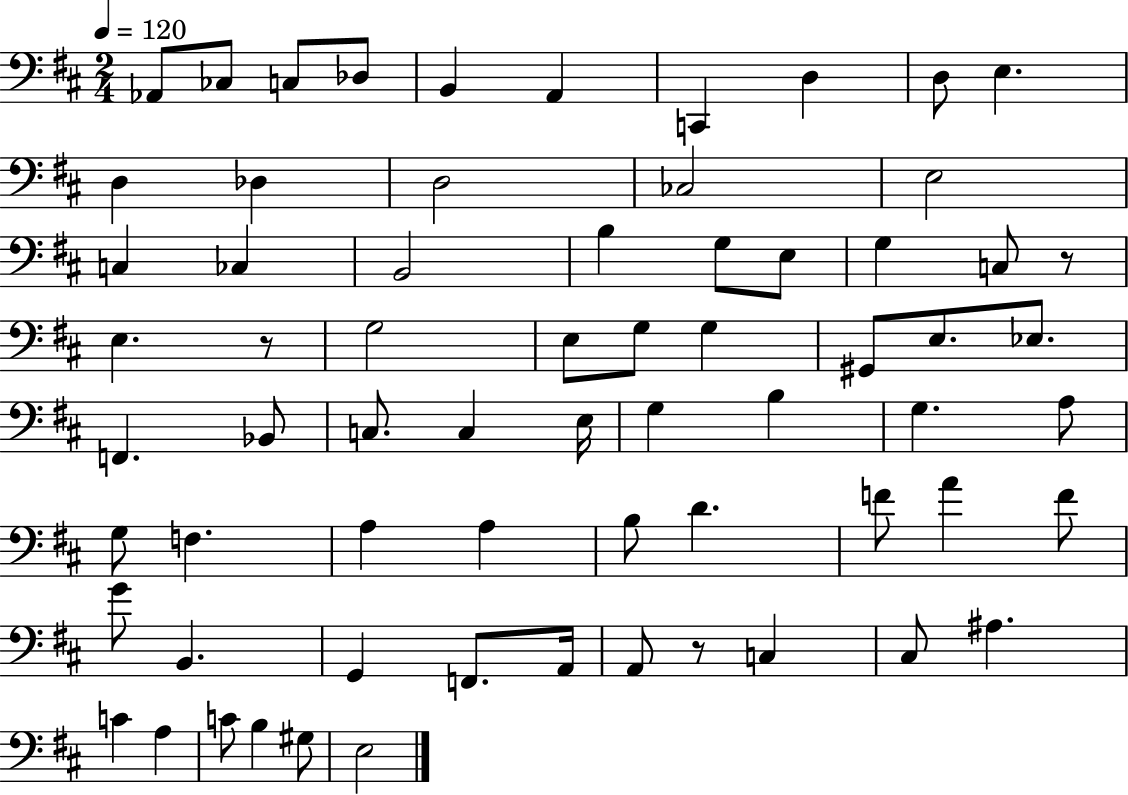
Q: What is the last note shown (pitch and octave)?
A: E3